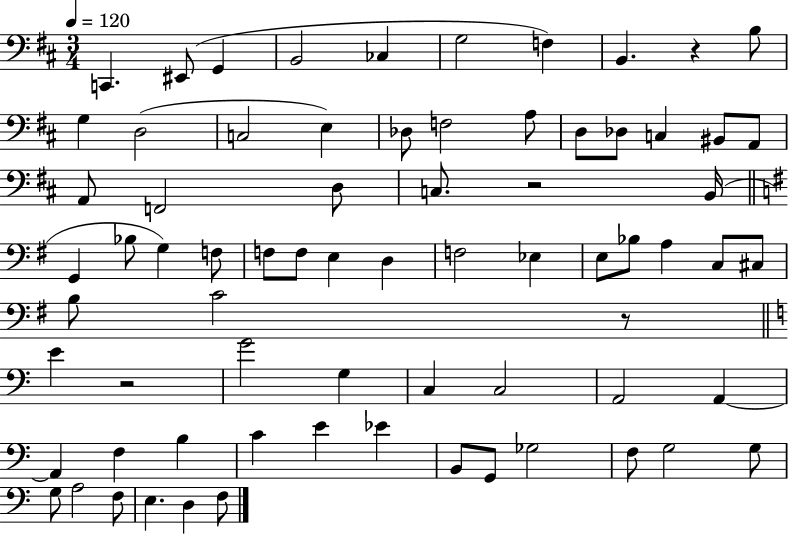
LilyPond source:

{
  \clef bass
  \numericTimeSignature
  \time 3/4
  \key d \major
  \tempo 4 = 120
  c,4. eis,8( g,4 | b,2 ces4 | g2 f4) | b,4. r4 b8 | \break g4 d2( | c2 e4) | des8 f2 a8 | d8 des8 c4 bis,8 a,8 | \break a,8 f,2 d8 | c8. r2 b,16( | \bar "||" \break \key g \major g,4 bes8 g4) f8 | f8 f8 e4 d4 | f2 ees4 | e8 bes8 a4 c8 cis8 | \break b8 c'2 r8 | \bar "||" \break \key c \major e'4 r2 | g'2 g4 | c4 c2 | a,2 a,4~ | \break a,4 f4 b4 | c'4 e'4 ees'4 | b,8 g,8 ges2 | f8 g2 g8 | \break g8 a2 f8 | e4. d4 f8 | \bar "|."
}